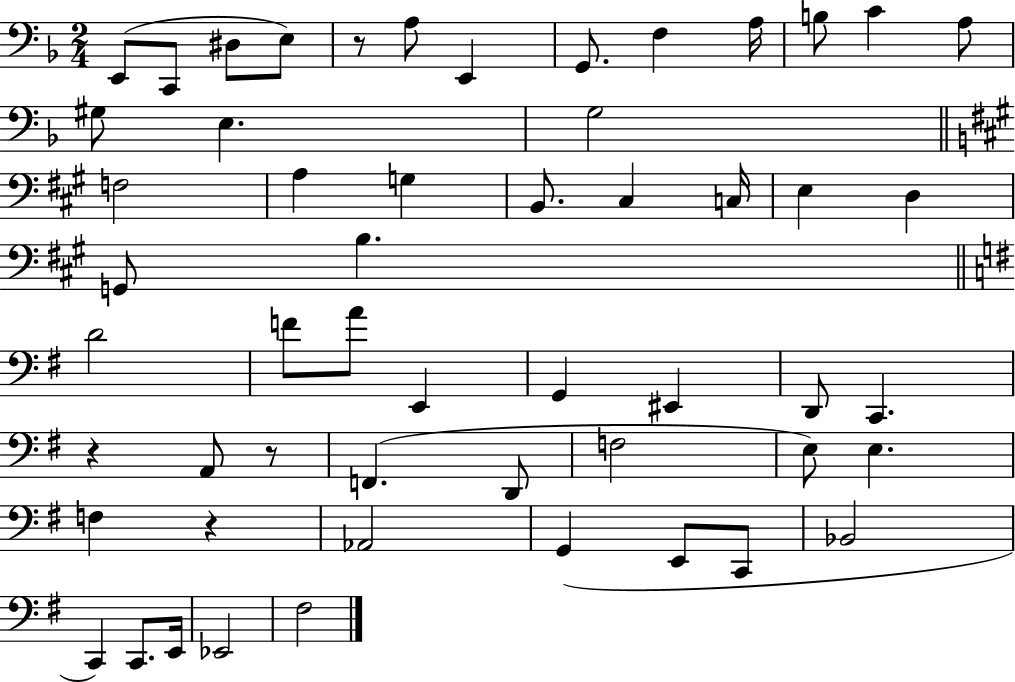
{
  \clef bass
  \numericTimeSignature
  \time 2/4
  \key f \major
  e,8( c,8 dis8 e8) | r8 a8 e,4 | g,8. f4 a16 | b8 c'4 a8 | \break gis8 e4. | g2 | \bar "||" \break \key a \major f2 | a4 g4 | b,8. cis4 c16 | e4 d4 | \break g,8 b4. | \bar "||" \break \key g \major d'2 | f'8 a'8 e,4 | g,4 eis,4 | d,8 c,4. | \break r4 a,8 r8 | f,4.( d,8 | f2 | e8) e4. | \break f4 r4 | aes,2 | g,4( e,8 c,8 | bes,2 | \break c,4) c,8. e,16 | ees,2 | fis2 | \bar "|."
}